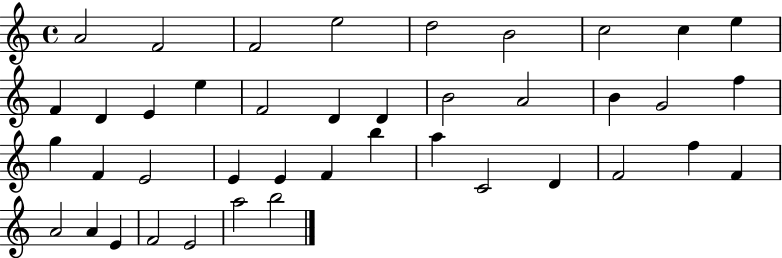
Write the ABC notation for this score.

X:1
T:
M:C
L:1/8
K:C
A4 F4 | F4 e4 | d4 B4 | c4 c2 e2 |
F2 D2 E2 e2 | F4 D2 D2 | B4 A4 | B2 G4 f2 |
g2 F2 E4 | E2 E2 F2 b2 | a2 C4 D2 | F4 f2 F2 |
A4 A2 E2 | F4 E4 | a4 b4 |]